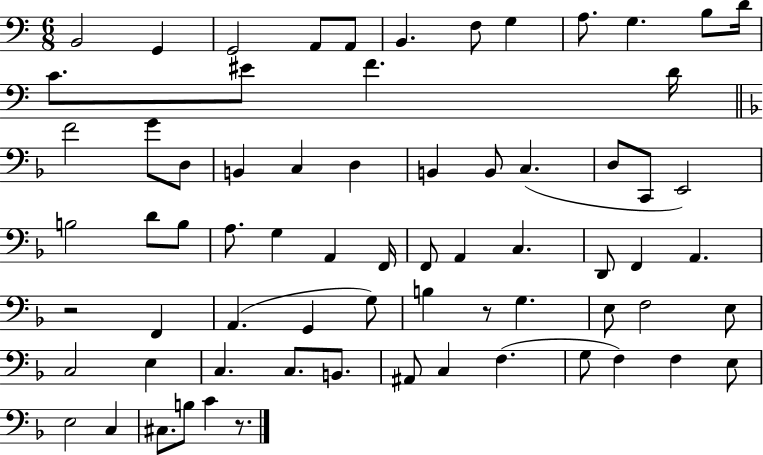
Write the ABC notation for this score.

X:1
T:
M:6/8
L:1/8
K:C clef=bass
B,,4 G,,2 | G,,4 A,, A,, | B,,3 F, G,2 | A,3/2 G,3 B, D/2 |
C3/2 ^E F3 D/2 ||
K:F clef=bass
F4 G D, | =B,,2 C,2 D,2 | =B,,2 =B,, (C,3 | D, C,, E,,4) |
=B,4 D =B, | A,3/2 G,2 A,,2 F,,/2 | F,, A,,2 C,3 | D,, F,,2 A,,3 |
z4 F,,2 | (A,,3 G,,2 G,) | =B,2 z G,3 | E, F,4 E, |
C,4 E,2 | C,3 C,3/2 =B,,3/2 | ^A,, C,2 (F,3 | G, F,2) F,2 E, |
E,4 C,2 | ^C,3/2 =B, =C2 z3/2 |]